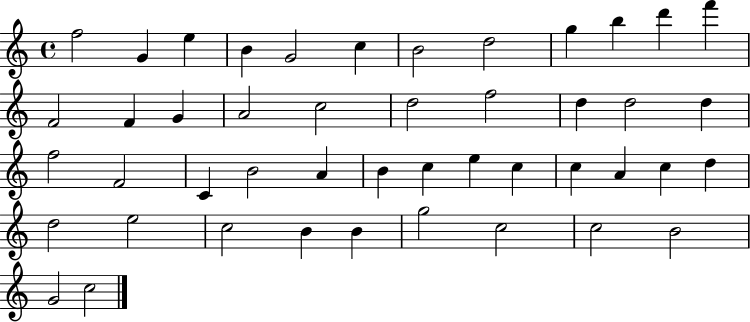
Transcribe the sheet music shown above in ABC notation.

X:1
T:
M:C
L:1/8
K:C
f4 G2 e2 | B2 G4 c2 | B4 d4 | g2 b2 d'2 f'2 |
F4 F2 G2 | A4 c4 | d4 f4 | d2 d4 d2 |
f4 F4 | C2 B4 A2 | B2 c2 e2 c2 | c2 A2 c2 d2 |
d4 e4 | c4 B2 B2 | g4 c4 | c4 B4 |
G4 c4 |]